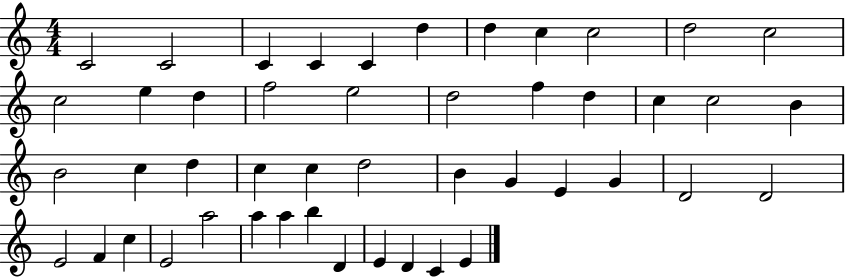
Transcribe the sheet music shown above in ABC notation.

X:1
T:
M:4/4
L:1/8
K:C
C4 C4 | C2 C2 C2 d2 | d2 c2 c4 | d4 c4 |
c4 e2 d2 | f4 e4 | d4 f2 d2 | c2 c4 B2 |
B4 c2 d2 | c2 c2 d4 | B2 G2 E2 G2 | D4 D4 |
E4 F2 c2 | E4 a4 | a2 a2 b2 D2 | E2 D2 C2 E2 |]